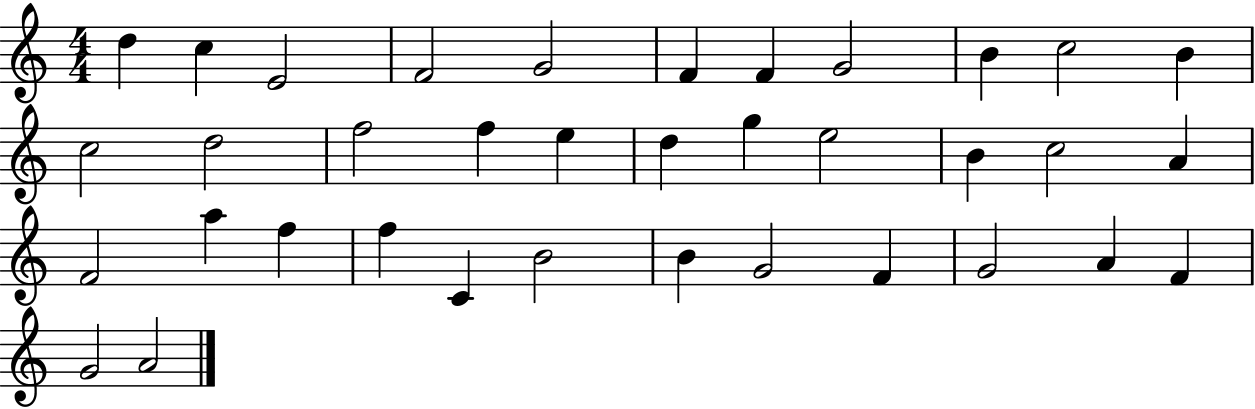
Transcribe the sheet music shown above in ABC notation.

X:1
T:
M:4/4
L:1/8
K:C
d2 c2 E4 | F4 G4 | F2 F2 G4 | B2 c4 B2 |
c4 d4 | f4 f2 e2 | d2 g2 e4 | B2 c4 A2 |
F4 a2 f2 | f2 C2 B4 | B2 G4 F2 | G4 A2 F2 |
G4 A4 |]